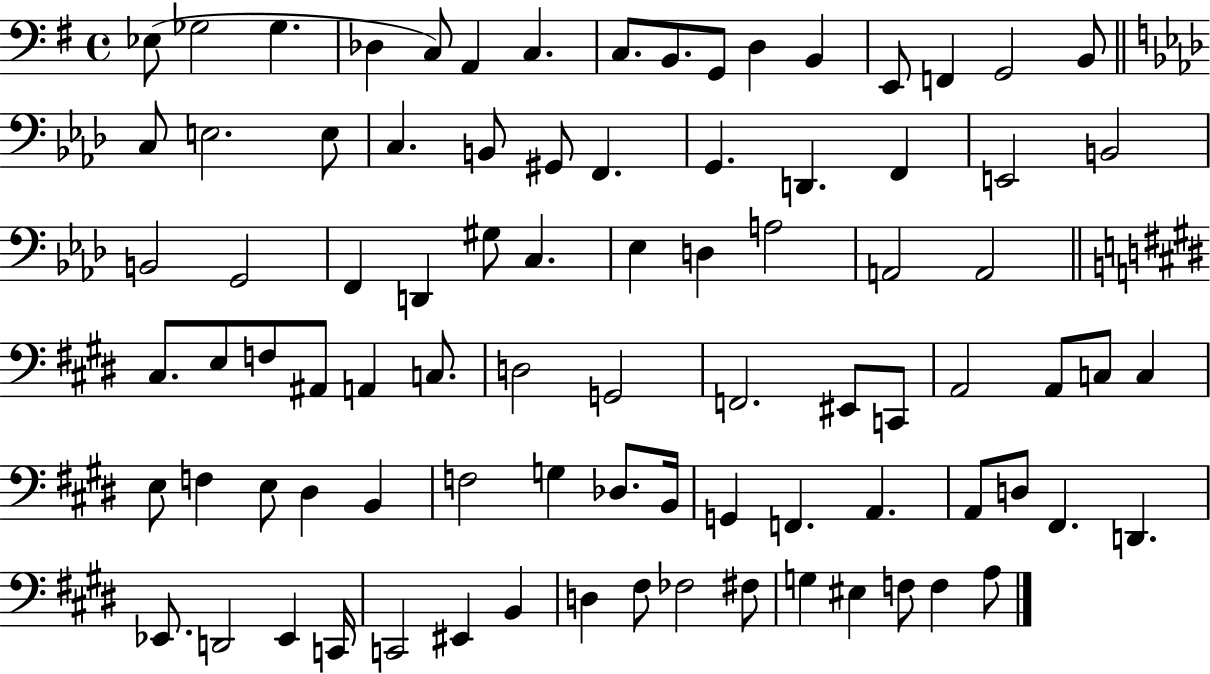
X:1
T:
M:C
L:1/8
K:G clef=bass
(_E, _G,4 _G,3 | _D,2 C,) A,,2 C,3 | C,3/2 B,,3/2 G,, D,2 B,,2 | E,, =F,,2 G,,4 B,, ||
K:Ab clef=bass
C, =E,6 =E, | C,3 =B,, ^G,, F,,3 | G,,3 =D,,3 F,,2 | =E,,4 =B,,4 |
=B,,4 G,,4 | F,,2 =D,,2 ^G, C,3 | E,2 =D,2 =A,4 | =A,,4 =A,,4 ||
K:E clef=bass
C,3/2 E, =F, ^A,, =A,,2 =C,3/2 | =D,4 =G,,4 | =F,,6 ^E,, =C,, | A,,4 A,, =C, =C,2 |
E, =F,2 E, D,2 B,,2 | =F,4 =G,2 _D,3/2 B,,/2 | =G,,2 =F,,3 A,,3 | A,, =D, F,,3 =D,,3 |
_E,,3/2 =D,,4 _E,,2 =C,,/2 | =C,,4 ^E,,2 B,,2 | =D,2 F, _F,4 ^F, | =G,2 ^E,2 =F, =F,2 A, |]